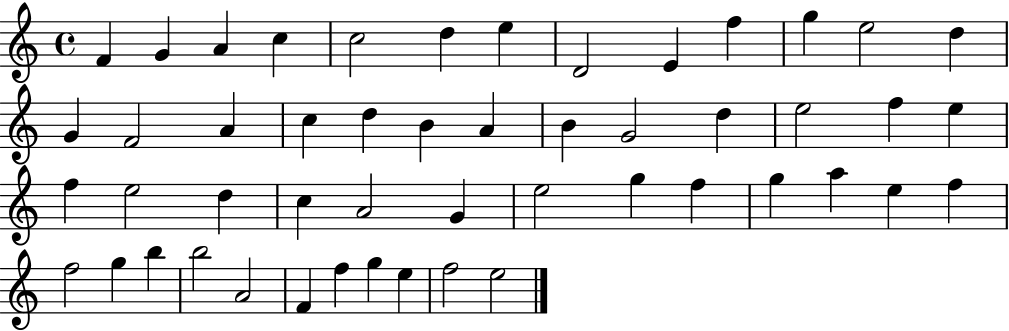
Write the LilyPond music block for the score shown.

{
  \clef treble
  \time 4/4
  \defaultTimeSignature
  \key c \major
  f'4 g'4 a'4 c''4 | c''2 d''4 e''4 | d'2 e'4 f''4 | g''4 e''2 d''4 | \break g'4 f'2 a'4 | c''4 d''4 b'4 a'4 | b'4 g'2 d''4 | e''2 f''4 e''4 | \break f''4 e''2 d''4 | c''4 a'2 g'4 | e''2 g''4 f''4 | g''4 a''4 e''4 f''4 | \break f''2 g''4 b''4 | b''2 a'2 | f'4 f''4 g''4 e''4 | f''2 e''2 | \break \bar "|."
}